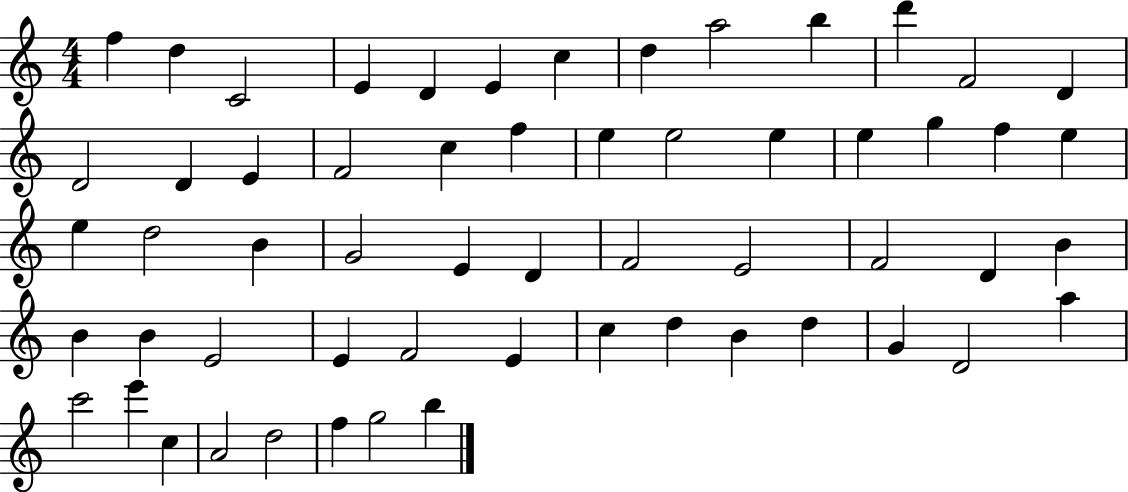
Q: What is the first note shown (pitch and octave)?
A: F5